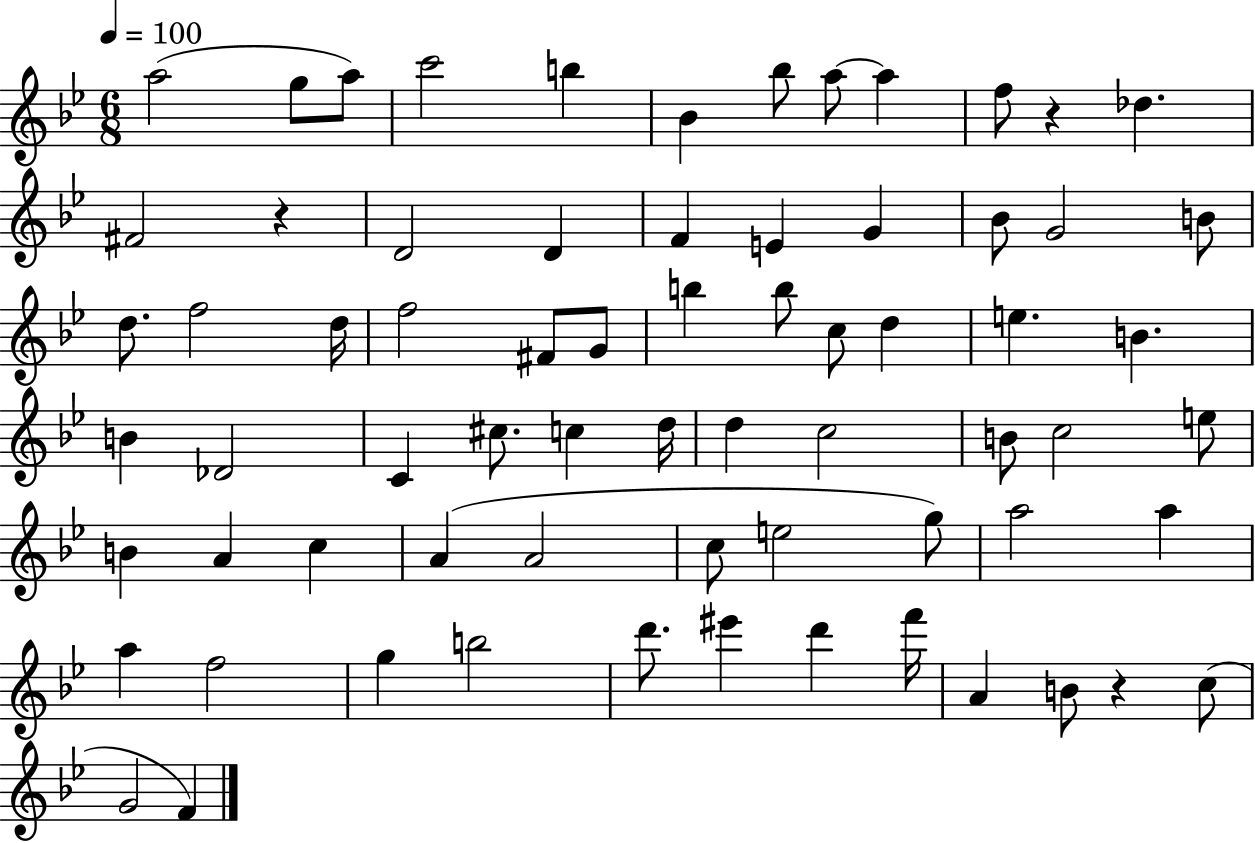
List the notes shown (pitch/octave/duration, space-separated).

A5/h G5/e A5/e C6/h B5/q Bb4/q Bb5/e A5/e A5/q F5/e R/q Db5/q. F#4/h R/q D4/h D4/q F4/q E4/q G4/q Bb4/e G4/h B4/e D5/e. F5/h D5/s F5/h F#4/e G4/e B5/q B5/e C5/e D5/q E5/q. B4/q. B4/q Db4/h C4/q C#5/e. C5/q D5/s D5/q C5/h B4/e C5/h E5/e B4/q A4/q C5/q A4/q A4/h C5/e E5/h G5/e A5/h A5/q A5/q F5/h G5/q B5/h D6/e. E#6/q D6/q F6/s A4/q B4/e R/q C5/e G4/h F4/q